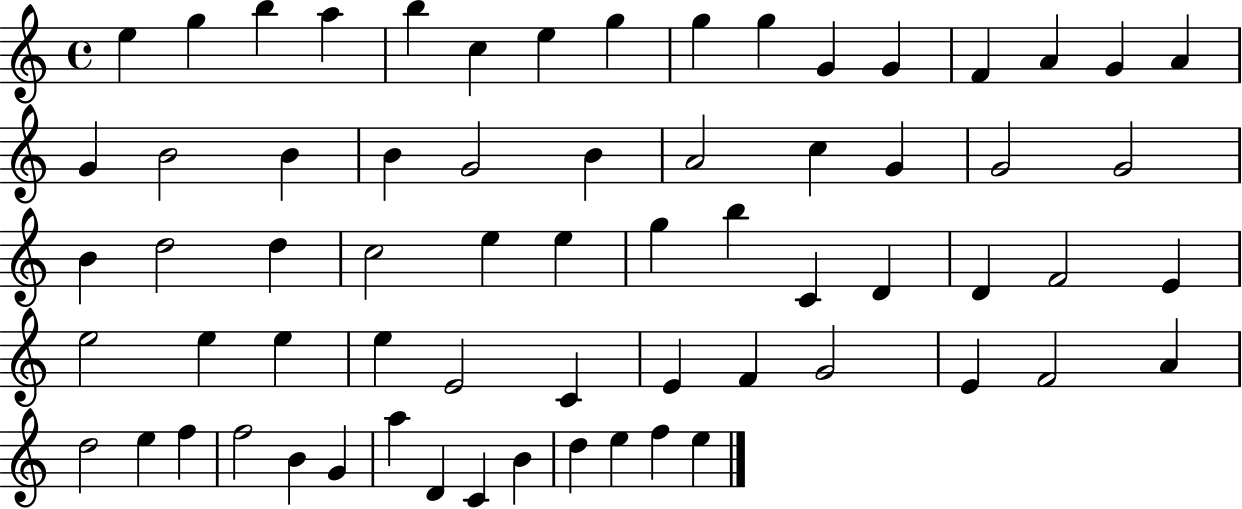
X:1
T:
M:C
L:1/8
K:C
e2 g2 b2 a2 | b2 c2 e2 g2 | g2 g2 G2 G2 | F2 A2 G2 A2 |
G2 B4 B2 | B2 G4 B2 | A4 c2 G2 | G4 G4 |
B2 d4 d2 | c4 e2 e2 | g2 b2 C2 D2 | D2 F4 E2 |
e4 e2 e2 | e2 E4 C2 | E2 F2 G4 | E2 F4 A2 |
d4 e2 f2 | f4 B2 G2 | a2 D2 C2 B2 | d2 e2 f2 e2 |]